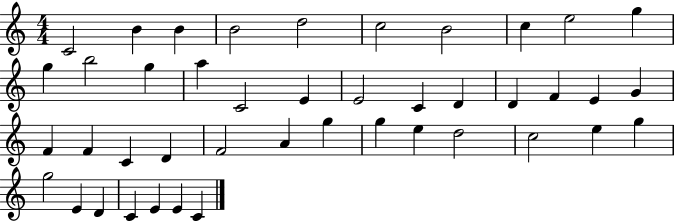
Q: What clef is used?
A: treble